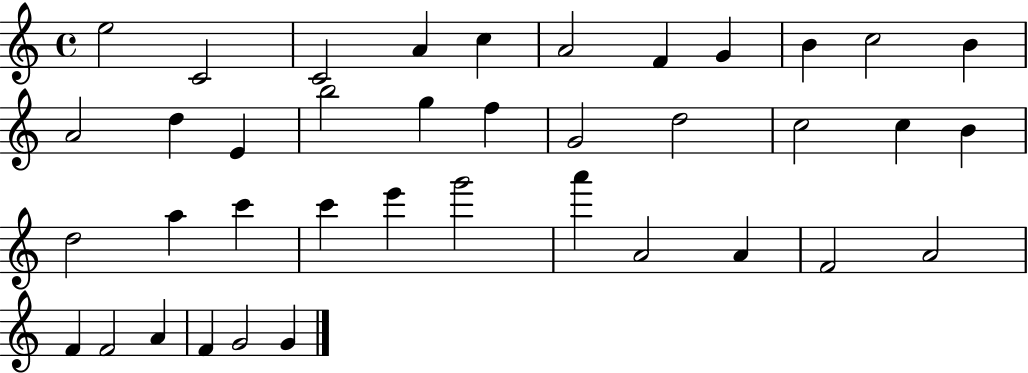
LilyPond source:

{
  \clef treble
  \time 4/4
  \defaultTimeSignature
  \key c \major
  e''2 c'2 | c'2 a'4 c''4 | a'2 f'4 g'4 | b'4 c''2 b'4 | \break a'2 d''4 e'4 | b''2 g''4 f''4 | g'2 d''2 | c''2 c''4 b'4 | \break d''2 a''4 c'''4 | c'''4 e'''4 g'''2 | a'''4 a'2 a'4 | f'2 a'2 | \break f'4 f'2 a'4 | f'4 g'2 g'4 | \bar "|."
}